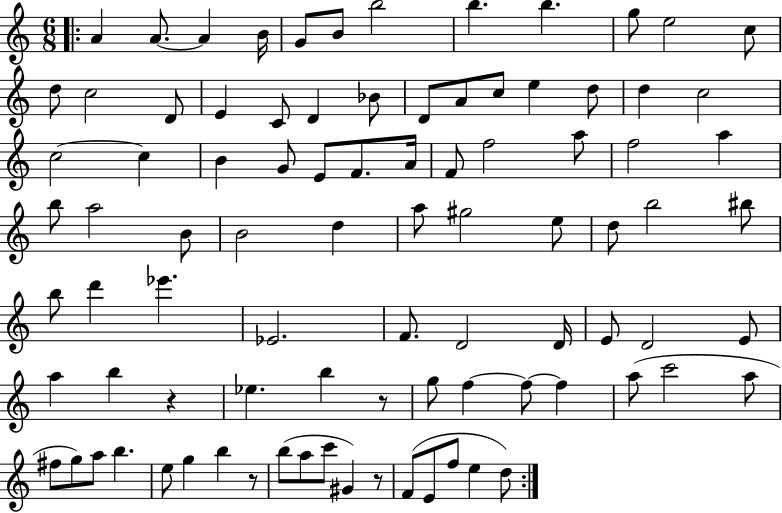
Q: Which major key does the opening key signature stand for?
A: C major